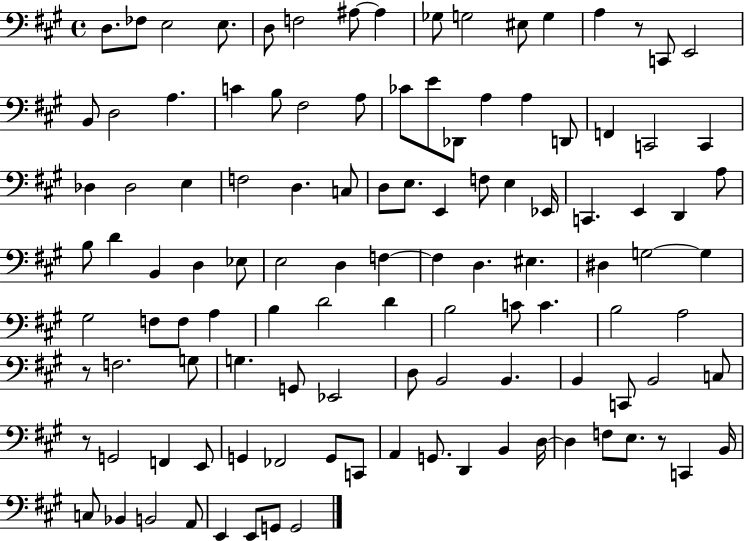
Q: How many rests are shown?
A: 4